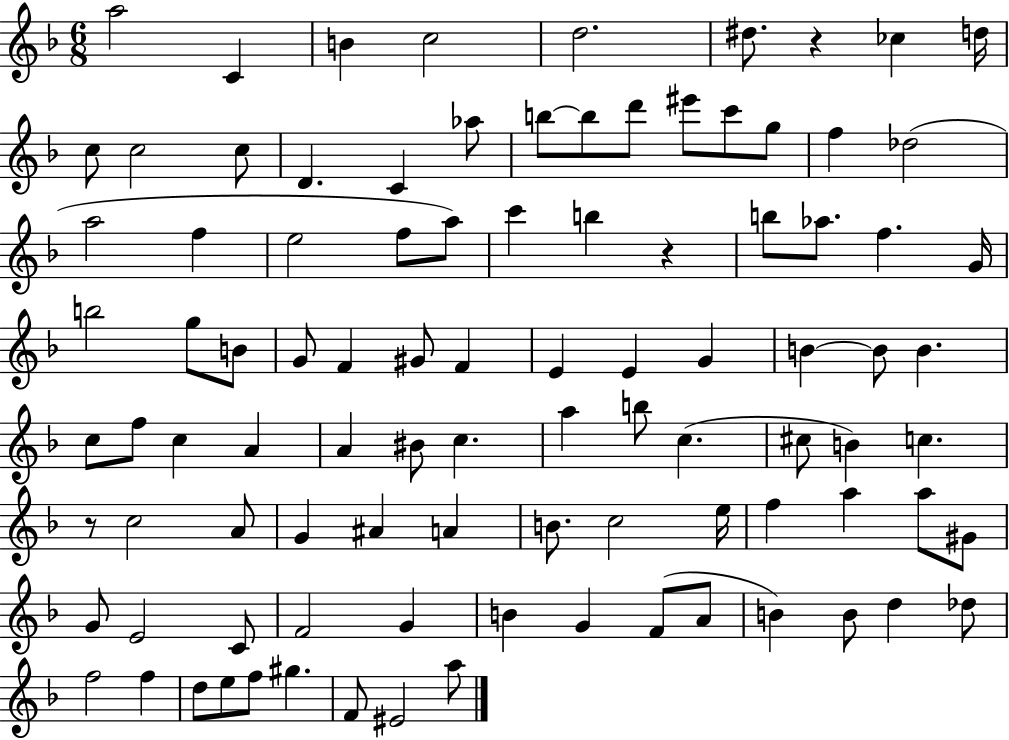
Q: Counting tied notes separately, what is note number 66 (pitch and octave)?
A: C5